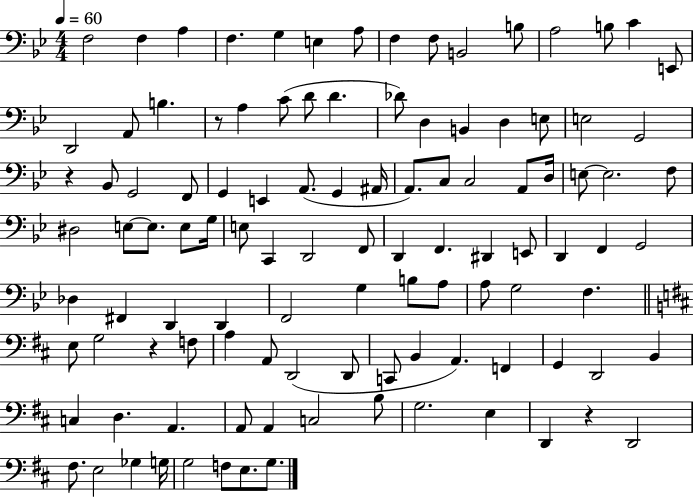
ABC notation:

X:1
T:
M:4/4
L:1/8
Q:1/4=60
K:Bb clef=bass
F,4 F,2 A,2 | F,3 G,2 =E,2 A, | F,2 F, =B,,4 =B, | A,4 =B, C2 =E,, |
D,,4 A,, =B,3 | z A,2 (C D D3 | _D) =D,2 =B,,2 =D,2 =E, | =E,4 G,,4 |
z2 B,, G,,4 F,, | G,,2 =E,,2 (A,,3/2 G,,2 ^A,,/2 | A,,3/2) C, C,4 A,, D,/2 | =E,- =E,6 F, |
^D,4 =E,- =E,3/2 =E, G,/2 | =E, C,,2 D,,4 F,, | D,,2 F,,3 ^D,,2 =E,, | D,,2 F,,2 G,,4 |
_D,2 ^F,,2 =D,,2 =D,,2 | F,,4 G,2 =B, A, | A, G,4 F,3 ||
K:D clef=bass
E, G,4 z2 =F, | A,2 A,, (D,,4 D,, | =C,, B,,2 A,,3) =F,,2 | G,,2 D,,4 B,,2 |
=C,2 D,3 A,,3 | A,, A,,2 =C,4 B, | G,6 E,2 | D,,2 z2 D,,4 |
F,3/2 E,4 _G,2 =G,/2 | G,4 =F, E,3/2 G,3/2 |]